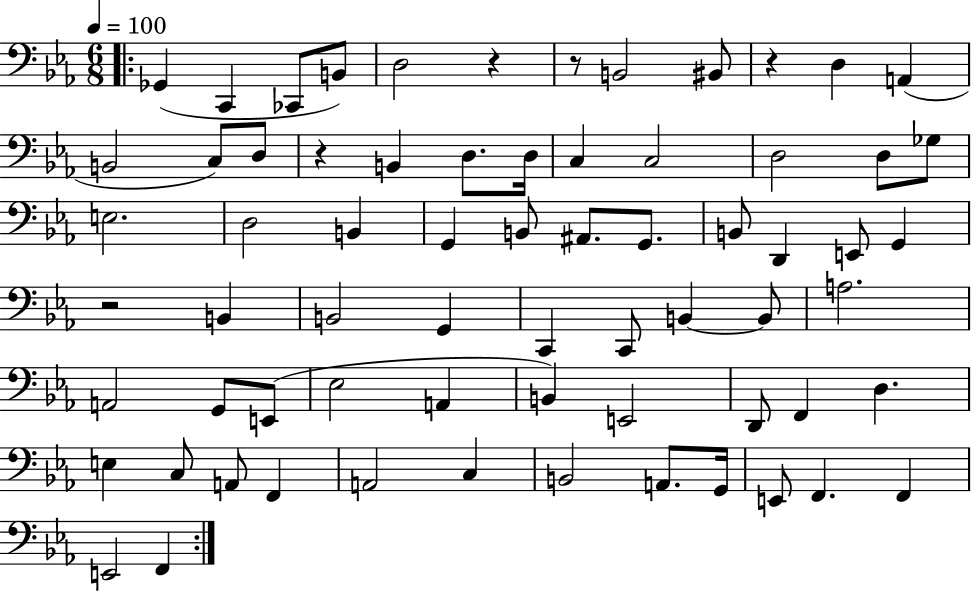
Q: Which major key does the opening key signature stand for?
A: Eb major